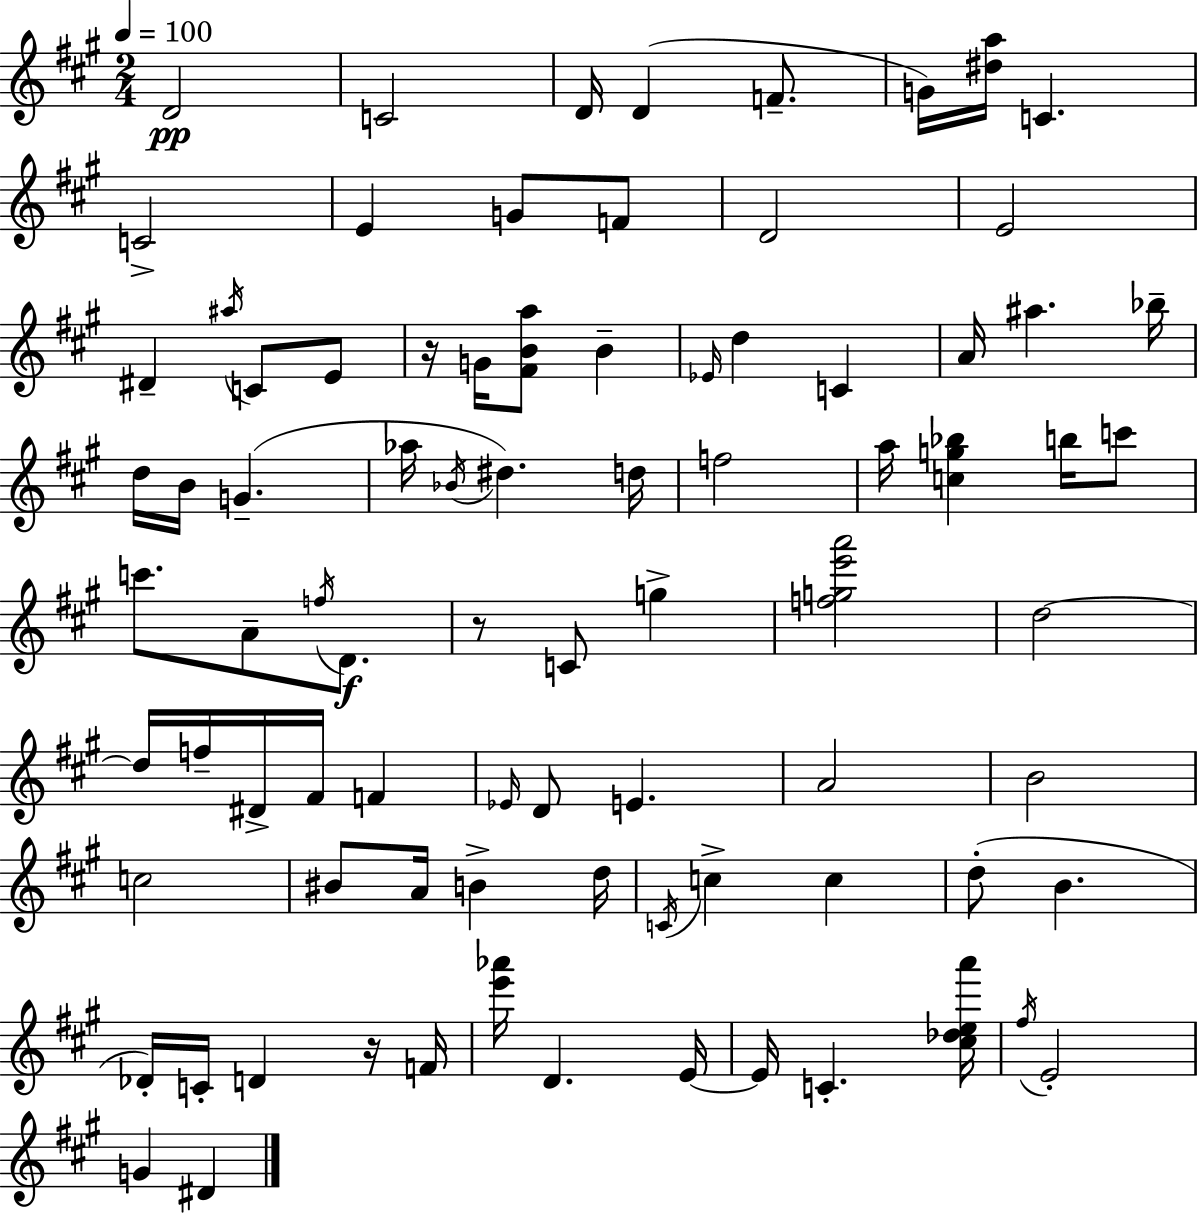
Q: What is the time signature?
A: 2/4